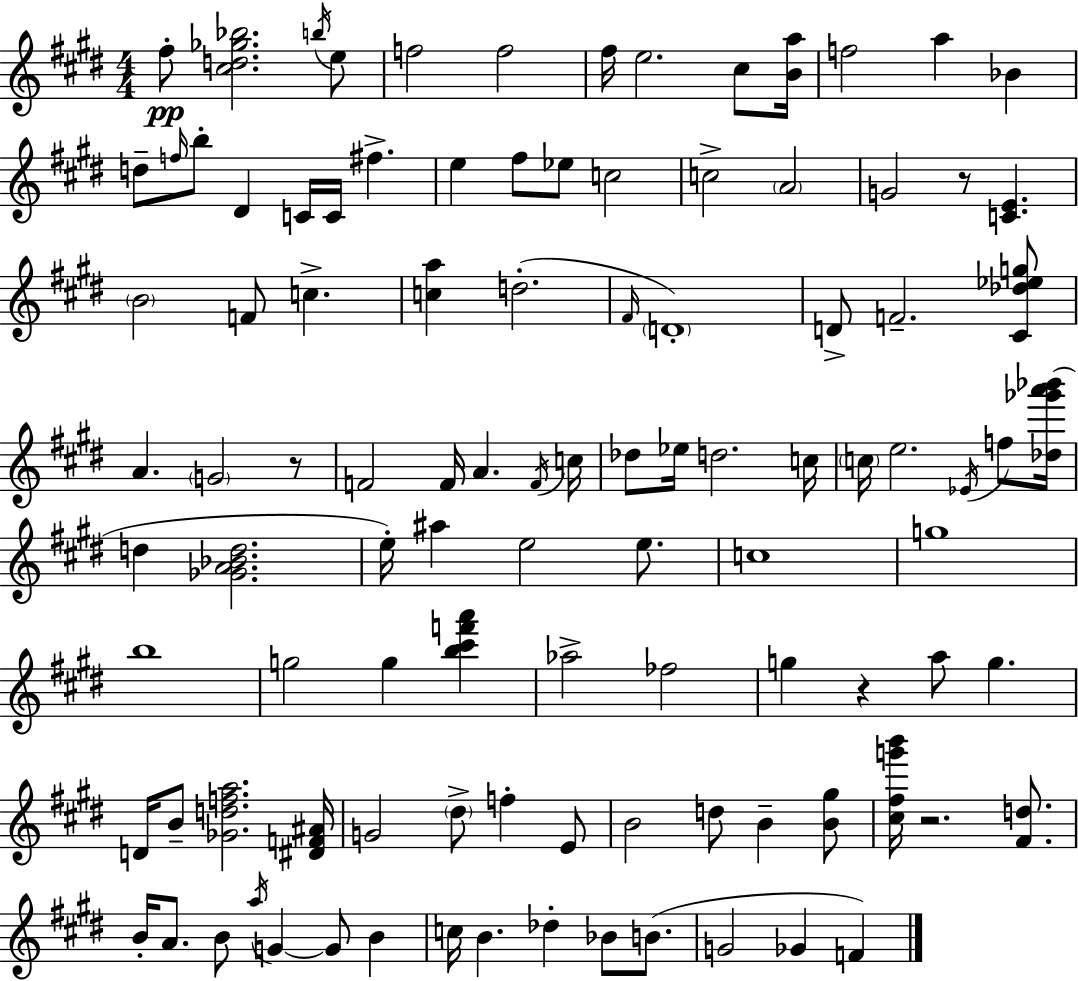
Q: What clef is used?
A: treble